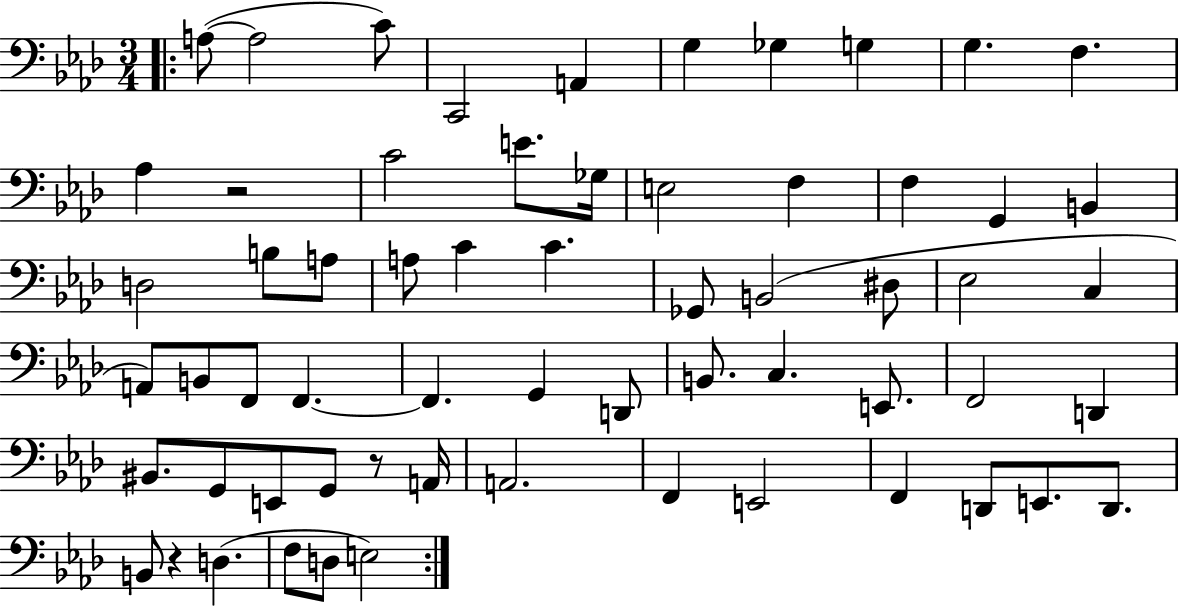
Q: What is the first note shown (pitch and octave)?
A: A3